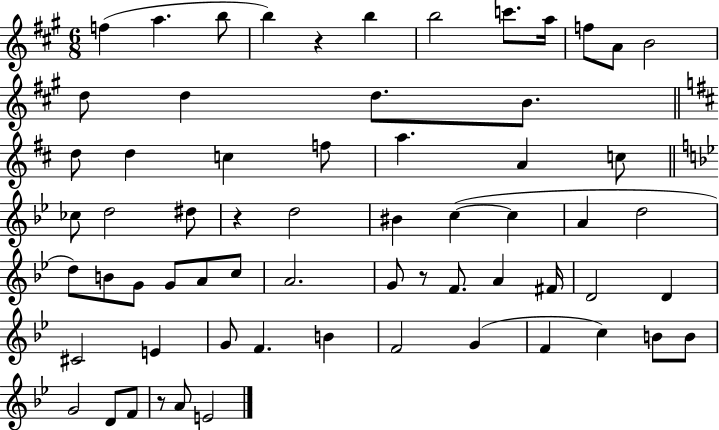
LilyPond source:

{
  \clef treble
  \numericTimeSignature
  \time 6/8
  \key a \major
  f''4( a''4. b''8 | b''4) r4 b''4 | b''2 c'''8. a''16 | f''8 a'8 b'2 | \break d''8 d''4 d''8. b'8. | \bar "||" \break \key d \major d''8 d''4 c''4 f''8 | a''4. a'4 c''8 | \bar "||" \break \key bes \major ces''8 d''2 dis''8 | r4 d''2 | bis'4 c''4~( c''4 | a'4 d''2 | \break d''8) b'8 g'8 g'8 a'8 c''8 | a'2. | g'8 r8 f'8. a'4 fis'16 | d'2 d'4 | \break cis'2 e'4 | g'8 f'4. b'4 | f'2 g'4( | f'4 c''4) b'8 b'8 | \break g'2 d'8 f'8 | r8 a'8 e'2 | \bar "|."
}